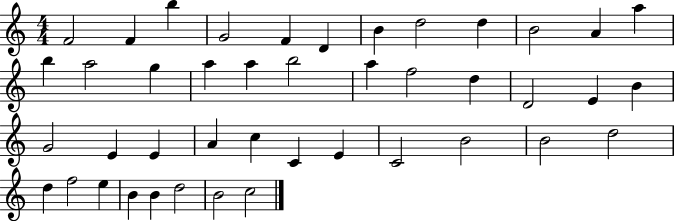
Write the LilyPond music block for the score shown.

{
  \clef treble
  \numericTimeSignature
  \time 4/4
  \key c \major
  f'2 f'4 b''4 | g'2 f'4 d'4 | b'4 d''2 d''4 | b'2 a'4 a''4 | \break b''4 a''2 g''4 | a''4 a''4 b''2 | a''4 f''2 d''4 | d'2 e'4 b'4 | \break g'2 e'4 e'4 | a'4 c''4 c'4 e'4 | c'2 b'2 | b'2 d''2 | \break d''4 f''2 e''4 | b'4 b'4 d''2 | b'2 c''2 | \bar "|."
}